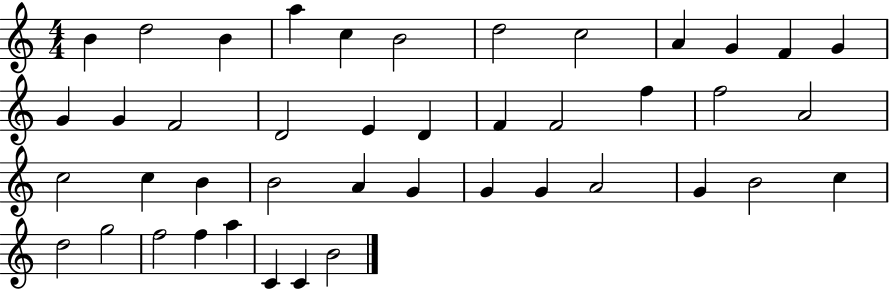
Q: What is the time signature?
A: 4/4